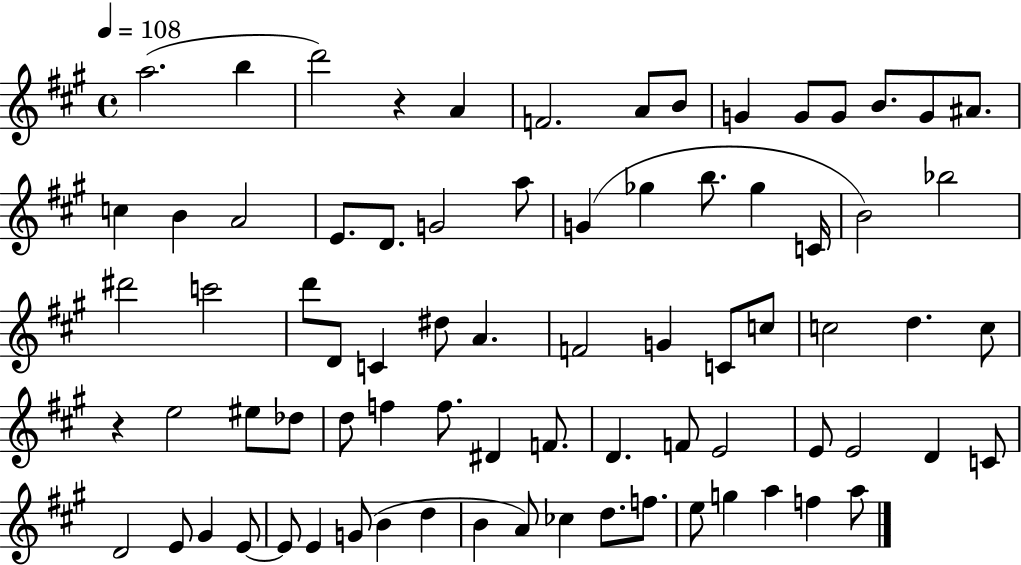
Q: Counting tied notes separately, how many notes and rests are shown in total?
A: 77